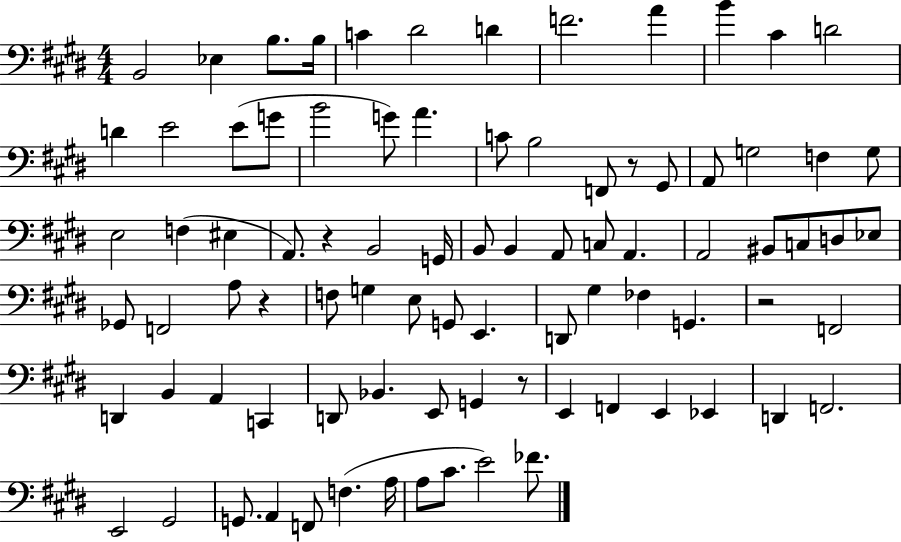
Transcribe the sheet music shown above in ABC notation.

X:1
T:
M:4/4
L:1/8
K:E clef=bass
B,,4 _E,2 B,3/2 B,/2 | =C2 D4 =D2 | =F6 A2 | B2 C2 =D4 |
=D2 E4 (E =G | B4 =G) A3 | =C B,4 =F,, z G,, | A,, =G,4 =F,2 =G, |
E,4 (=F,2 ^E,2 | A,,3/2) z2 B,,4 =G,,/2 | B,, B,,2 A,, =C, A,,3 | A,,4 ^B,, =C, =D, _E, |
_G,, =F,,4 A, z2 | =F, =G,2 E, =G,, E,,3 | =D,, G,2 _F,2 =G,,3 | z4 =F,,4 |
=D,,2 B,,2 A,,2 =C,,2 | =D,, _B,,3 E,, =G,,2 z | E,,2 =F,,2 E,,2 _E,,2 | =D,,2 =F,,6 |
E,,4 G,,4 | =G,,3/2 A,,2 =F,, (=F,3 A,/2 | A, C3/2 E4) _F3/2 |]